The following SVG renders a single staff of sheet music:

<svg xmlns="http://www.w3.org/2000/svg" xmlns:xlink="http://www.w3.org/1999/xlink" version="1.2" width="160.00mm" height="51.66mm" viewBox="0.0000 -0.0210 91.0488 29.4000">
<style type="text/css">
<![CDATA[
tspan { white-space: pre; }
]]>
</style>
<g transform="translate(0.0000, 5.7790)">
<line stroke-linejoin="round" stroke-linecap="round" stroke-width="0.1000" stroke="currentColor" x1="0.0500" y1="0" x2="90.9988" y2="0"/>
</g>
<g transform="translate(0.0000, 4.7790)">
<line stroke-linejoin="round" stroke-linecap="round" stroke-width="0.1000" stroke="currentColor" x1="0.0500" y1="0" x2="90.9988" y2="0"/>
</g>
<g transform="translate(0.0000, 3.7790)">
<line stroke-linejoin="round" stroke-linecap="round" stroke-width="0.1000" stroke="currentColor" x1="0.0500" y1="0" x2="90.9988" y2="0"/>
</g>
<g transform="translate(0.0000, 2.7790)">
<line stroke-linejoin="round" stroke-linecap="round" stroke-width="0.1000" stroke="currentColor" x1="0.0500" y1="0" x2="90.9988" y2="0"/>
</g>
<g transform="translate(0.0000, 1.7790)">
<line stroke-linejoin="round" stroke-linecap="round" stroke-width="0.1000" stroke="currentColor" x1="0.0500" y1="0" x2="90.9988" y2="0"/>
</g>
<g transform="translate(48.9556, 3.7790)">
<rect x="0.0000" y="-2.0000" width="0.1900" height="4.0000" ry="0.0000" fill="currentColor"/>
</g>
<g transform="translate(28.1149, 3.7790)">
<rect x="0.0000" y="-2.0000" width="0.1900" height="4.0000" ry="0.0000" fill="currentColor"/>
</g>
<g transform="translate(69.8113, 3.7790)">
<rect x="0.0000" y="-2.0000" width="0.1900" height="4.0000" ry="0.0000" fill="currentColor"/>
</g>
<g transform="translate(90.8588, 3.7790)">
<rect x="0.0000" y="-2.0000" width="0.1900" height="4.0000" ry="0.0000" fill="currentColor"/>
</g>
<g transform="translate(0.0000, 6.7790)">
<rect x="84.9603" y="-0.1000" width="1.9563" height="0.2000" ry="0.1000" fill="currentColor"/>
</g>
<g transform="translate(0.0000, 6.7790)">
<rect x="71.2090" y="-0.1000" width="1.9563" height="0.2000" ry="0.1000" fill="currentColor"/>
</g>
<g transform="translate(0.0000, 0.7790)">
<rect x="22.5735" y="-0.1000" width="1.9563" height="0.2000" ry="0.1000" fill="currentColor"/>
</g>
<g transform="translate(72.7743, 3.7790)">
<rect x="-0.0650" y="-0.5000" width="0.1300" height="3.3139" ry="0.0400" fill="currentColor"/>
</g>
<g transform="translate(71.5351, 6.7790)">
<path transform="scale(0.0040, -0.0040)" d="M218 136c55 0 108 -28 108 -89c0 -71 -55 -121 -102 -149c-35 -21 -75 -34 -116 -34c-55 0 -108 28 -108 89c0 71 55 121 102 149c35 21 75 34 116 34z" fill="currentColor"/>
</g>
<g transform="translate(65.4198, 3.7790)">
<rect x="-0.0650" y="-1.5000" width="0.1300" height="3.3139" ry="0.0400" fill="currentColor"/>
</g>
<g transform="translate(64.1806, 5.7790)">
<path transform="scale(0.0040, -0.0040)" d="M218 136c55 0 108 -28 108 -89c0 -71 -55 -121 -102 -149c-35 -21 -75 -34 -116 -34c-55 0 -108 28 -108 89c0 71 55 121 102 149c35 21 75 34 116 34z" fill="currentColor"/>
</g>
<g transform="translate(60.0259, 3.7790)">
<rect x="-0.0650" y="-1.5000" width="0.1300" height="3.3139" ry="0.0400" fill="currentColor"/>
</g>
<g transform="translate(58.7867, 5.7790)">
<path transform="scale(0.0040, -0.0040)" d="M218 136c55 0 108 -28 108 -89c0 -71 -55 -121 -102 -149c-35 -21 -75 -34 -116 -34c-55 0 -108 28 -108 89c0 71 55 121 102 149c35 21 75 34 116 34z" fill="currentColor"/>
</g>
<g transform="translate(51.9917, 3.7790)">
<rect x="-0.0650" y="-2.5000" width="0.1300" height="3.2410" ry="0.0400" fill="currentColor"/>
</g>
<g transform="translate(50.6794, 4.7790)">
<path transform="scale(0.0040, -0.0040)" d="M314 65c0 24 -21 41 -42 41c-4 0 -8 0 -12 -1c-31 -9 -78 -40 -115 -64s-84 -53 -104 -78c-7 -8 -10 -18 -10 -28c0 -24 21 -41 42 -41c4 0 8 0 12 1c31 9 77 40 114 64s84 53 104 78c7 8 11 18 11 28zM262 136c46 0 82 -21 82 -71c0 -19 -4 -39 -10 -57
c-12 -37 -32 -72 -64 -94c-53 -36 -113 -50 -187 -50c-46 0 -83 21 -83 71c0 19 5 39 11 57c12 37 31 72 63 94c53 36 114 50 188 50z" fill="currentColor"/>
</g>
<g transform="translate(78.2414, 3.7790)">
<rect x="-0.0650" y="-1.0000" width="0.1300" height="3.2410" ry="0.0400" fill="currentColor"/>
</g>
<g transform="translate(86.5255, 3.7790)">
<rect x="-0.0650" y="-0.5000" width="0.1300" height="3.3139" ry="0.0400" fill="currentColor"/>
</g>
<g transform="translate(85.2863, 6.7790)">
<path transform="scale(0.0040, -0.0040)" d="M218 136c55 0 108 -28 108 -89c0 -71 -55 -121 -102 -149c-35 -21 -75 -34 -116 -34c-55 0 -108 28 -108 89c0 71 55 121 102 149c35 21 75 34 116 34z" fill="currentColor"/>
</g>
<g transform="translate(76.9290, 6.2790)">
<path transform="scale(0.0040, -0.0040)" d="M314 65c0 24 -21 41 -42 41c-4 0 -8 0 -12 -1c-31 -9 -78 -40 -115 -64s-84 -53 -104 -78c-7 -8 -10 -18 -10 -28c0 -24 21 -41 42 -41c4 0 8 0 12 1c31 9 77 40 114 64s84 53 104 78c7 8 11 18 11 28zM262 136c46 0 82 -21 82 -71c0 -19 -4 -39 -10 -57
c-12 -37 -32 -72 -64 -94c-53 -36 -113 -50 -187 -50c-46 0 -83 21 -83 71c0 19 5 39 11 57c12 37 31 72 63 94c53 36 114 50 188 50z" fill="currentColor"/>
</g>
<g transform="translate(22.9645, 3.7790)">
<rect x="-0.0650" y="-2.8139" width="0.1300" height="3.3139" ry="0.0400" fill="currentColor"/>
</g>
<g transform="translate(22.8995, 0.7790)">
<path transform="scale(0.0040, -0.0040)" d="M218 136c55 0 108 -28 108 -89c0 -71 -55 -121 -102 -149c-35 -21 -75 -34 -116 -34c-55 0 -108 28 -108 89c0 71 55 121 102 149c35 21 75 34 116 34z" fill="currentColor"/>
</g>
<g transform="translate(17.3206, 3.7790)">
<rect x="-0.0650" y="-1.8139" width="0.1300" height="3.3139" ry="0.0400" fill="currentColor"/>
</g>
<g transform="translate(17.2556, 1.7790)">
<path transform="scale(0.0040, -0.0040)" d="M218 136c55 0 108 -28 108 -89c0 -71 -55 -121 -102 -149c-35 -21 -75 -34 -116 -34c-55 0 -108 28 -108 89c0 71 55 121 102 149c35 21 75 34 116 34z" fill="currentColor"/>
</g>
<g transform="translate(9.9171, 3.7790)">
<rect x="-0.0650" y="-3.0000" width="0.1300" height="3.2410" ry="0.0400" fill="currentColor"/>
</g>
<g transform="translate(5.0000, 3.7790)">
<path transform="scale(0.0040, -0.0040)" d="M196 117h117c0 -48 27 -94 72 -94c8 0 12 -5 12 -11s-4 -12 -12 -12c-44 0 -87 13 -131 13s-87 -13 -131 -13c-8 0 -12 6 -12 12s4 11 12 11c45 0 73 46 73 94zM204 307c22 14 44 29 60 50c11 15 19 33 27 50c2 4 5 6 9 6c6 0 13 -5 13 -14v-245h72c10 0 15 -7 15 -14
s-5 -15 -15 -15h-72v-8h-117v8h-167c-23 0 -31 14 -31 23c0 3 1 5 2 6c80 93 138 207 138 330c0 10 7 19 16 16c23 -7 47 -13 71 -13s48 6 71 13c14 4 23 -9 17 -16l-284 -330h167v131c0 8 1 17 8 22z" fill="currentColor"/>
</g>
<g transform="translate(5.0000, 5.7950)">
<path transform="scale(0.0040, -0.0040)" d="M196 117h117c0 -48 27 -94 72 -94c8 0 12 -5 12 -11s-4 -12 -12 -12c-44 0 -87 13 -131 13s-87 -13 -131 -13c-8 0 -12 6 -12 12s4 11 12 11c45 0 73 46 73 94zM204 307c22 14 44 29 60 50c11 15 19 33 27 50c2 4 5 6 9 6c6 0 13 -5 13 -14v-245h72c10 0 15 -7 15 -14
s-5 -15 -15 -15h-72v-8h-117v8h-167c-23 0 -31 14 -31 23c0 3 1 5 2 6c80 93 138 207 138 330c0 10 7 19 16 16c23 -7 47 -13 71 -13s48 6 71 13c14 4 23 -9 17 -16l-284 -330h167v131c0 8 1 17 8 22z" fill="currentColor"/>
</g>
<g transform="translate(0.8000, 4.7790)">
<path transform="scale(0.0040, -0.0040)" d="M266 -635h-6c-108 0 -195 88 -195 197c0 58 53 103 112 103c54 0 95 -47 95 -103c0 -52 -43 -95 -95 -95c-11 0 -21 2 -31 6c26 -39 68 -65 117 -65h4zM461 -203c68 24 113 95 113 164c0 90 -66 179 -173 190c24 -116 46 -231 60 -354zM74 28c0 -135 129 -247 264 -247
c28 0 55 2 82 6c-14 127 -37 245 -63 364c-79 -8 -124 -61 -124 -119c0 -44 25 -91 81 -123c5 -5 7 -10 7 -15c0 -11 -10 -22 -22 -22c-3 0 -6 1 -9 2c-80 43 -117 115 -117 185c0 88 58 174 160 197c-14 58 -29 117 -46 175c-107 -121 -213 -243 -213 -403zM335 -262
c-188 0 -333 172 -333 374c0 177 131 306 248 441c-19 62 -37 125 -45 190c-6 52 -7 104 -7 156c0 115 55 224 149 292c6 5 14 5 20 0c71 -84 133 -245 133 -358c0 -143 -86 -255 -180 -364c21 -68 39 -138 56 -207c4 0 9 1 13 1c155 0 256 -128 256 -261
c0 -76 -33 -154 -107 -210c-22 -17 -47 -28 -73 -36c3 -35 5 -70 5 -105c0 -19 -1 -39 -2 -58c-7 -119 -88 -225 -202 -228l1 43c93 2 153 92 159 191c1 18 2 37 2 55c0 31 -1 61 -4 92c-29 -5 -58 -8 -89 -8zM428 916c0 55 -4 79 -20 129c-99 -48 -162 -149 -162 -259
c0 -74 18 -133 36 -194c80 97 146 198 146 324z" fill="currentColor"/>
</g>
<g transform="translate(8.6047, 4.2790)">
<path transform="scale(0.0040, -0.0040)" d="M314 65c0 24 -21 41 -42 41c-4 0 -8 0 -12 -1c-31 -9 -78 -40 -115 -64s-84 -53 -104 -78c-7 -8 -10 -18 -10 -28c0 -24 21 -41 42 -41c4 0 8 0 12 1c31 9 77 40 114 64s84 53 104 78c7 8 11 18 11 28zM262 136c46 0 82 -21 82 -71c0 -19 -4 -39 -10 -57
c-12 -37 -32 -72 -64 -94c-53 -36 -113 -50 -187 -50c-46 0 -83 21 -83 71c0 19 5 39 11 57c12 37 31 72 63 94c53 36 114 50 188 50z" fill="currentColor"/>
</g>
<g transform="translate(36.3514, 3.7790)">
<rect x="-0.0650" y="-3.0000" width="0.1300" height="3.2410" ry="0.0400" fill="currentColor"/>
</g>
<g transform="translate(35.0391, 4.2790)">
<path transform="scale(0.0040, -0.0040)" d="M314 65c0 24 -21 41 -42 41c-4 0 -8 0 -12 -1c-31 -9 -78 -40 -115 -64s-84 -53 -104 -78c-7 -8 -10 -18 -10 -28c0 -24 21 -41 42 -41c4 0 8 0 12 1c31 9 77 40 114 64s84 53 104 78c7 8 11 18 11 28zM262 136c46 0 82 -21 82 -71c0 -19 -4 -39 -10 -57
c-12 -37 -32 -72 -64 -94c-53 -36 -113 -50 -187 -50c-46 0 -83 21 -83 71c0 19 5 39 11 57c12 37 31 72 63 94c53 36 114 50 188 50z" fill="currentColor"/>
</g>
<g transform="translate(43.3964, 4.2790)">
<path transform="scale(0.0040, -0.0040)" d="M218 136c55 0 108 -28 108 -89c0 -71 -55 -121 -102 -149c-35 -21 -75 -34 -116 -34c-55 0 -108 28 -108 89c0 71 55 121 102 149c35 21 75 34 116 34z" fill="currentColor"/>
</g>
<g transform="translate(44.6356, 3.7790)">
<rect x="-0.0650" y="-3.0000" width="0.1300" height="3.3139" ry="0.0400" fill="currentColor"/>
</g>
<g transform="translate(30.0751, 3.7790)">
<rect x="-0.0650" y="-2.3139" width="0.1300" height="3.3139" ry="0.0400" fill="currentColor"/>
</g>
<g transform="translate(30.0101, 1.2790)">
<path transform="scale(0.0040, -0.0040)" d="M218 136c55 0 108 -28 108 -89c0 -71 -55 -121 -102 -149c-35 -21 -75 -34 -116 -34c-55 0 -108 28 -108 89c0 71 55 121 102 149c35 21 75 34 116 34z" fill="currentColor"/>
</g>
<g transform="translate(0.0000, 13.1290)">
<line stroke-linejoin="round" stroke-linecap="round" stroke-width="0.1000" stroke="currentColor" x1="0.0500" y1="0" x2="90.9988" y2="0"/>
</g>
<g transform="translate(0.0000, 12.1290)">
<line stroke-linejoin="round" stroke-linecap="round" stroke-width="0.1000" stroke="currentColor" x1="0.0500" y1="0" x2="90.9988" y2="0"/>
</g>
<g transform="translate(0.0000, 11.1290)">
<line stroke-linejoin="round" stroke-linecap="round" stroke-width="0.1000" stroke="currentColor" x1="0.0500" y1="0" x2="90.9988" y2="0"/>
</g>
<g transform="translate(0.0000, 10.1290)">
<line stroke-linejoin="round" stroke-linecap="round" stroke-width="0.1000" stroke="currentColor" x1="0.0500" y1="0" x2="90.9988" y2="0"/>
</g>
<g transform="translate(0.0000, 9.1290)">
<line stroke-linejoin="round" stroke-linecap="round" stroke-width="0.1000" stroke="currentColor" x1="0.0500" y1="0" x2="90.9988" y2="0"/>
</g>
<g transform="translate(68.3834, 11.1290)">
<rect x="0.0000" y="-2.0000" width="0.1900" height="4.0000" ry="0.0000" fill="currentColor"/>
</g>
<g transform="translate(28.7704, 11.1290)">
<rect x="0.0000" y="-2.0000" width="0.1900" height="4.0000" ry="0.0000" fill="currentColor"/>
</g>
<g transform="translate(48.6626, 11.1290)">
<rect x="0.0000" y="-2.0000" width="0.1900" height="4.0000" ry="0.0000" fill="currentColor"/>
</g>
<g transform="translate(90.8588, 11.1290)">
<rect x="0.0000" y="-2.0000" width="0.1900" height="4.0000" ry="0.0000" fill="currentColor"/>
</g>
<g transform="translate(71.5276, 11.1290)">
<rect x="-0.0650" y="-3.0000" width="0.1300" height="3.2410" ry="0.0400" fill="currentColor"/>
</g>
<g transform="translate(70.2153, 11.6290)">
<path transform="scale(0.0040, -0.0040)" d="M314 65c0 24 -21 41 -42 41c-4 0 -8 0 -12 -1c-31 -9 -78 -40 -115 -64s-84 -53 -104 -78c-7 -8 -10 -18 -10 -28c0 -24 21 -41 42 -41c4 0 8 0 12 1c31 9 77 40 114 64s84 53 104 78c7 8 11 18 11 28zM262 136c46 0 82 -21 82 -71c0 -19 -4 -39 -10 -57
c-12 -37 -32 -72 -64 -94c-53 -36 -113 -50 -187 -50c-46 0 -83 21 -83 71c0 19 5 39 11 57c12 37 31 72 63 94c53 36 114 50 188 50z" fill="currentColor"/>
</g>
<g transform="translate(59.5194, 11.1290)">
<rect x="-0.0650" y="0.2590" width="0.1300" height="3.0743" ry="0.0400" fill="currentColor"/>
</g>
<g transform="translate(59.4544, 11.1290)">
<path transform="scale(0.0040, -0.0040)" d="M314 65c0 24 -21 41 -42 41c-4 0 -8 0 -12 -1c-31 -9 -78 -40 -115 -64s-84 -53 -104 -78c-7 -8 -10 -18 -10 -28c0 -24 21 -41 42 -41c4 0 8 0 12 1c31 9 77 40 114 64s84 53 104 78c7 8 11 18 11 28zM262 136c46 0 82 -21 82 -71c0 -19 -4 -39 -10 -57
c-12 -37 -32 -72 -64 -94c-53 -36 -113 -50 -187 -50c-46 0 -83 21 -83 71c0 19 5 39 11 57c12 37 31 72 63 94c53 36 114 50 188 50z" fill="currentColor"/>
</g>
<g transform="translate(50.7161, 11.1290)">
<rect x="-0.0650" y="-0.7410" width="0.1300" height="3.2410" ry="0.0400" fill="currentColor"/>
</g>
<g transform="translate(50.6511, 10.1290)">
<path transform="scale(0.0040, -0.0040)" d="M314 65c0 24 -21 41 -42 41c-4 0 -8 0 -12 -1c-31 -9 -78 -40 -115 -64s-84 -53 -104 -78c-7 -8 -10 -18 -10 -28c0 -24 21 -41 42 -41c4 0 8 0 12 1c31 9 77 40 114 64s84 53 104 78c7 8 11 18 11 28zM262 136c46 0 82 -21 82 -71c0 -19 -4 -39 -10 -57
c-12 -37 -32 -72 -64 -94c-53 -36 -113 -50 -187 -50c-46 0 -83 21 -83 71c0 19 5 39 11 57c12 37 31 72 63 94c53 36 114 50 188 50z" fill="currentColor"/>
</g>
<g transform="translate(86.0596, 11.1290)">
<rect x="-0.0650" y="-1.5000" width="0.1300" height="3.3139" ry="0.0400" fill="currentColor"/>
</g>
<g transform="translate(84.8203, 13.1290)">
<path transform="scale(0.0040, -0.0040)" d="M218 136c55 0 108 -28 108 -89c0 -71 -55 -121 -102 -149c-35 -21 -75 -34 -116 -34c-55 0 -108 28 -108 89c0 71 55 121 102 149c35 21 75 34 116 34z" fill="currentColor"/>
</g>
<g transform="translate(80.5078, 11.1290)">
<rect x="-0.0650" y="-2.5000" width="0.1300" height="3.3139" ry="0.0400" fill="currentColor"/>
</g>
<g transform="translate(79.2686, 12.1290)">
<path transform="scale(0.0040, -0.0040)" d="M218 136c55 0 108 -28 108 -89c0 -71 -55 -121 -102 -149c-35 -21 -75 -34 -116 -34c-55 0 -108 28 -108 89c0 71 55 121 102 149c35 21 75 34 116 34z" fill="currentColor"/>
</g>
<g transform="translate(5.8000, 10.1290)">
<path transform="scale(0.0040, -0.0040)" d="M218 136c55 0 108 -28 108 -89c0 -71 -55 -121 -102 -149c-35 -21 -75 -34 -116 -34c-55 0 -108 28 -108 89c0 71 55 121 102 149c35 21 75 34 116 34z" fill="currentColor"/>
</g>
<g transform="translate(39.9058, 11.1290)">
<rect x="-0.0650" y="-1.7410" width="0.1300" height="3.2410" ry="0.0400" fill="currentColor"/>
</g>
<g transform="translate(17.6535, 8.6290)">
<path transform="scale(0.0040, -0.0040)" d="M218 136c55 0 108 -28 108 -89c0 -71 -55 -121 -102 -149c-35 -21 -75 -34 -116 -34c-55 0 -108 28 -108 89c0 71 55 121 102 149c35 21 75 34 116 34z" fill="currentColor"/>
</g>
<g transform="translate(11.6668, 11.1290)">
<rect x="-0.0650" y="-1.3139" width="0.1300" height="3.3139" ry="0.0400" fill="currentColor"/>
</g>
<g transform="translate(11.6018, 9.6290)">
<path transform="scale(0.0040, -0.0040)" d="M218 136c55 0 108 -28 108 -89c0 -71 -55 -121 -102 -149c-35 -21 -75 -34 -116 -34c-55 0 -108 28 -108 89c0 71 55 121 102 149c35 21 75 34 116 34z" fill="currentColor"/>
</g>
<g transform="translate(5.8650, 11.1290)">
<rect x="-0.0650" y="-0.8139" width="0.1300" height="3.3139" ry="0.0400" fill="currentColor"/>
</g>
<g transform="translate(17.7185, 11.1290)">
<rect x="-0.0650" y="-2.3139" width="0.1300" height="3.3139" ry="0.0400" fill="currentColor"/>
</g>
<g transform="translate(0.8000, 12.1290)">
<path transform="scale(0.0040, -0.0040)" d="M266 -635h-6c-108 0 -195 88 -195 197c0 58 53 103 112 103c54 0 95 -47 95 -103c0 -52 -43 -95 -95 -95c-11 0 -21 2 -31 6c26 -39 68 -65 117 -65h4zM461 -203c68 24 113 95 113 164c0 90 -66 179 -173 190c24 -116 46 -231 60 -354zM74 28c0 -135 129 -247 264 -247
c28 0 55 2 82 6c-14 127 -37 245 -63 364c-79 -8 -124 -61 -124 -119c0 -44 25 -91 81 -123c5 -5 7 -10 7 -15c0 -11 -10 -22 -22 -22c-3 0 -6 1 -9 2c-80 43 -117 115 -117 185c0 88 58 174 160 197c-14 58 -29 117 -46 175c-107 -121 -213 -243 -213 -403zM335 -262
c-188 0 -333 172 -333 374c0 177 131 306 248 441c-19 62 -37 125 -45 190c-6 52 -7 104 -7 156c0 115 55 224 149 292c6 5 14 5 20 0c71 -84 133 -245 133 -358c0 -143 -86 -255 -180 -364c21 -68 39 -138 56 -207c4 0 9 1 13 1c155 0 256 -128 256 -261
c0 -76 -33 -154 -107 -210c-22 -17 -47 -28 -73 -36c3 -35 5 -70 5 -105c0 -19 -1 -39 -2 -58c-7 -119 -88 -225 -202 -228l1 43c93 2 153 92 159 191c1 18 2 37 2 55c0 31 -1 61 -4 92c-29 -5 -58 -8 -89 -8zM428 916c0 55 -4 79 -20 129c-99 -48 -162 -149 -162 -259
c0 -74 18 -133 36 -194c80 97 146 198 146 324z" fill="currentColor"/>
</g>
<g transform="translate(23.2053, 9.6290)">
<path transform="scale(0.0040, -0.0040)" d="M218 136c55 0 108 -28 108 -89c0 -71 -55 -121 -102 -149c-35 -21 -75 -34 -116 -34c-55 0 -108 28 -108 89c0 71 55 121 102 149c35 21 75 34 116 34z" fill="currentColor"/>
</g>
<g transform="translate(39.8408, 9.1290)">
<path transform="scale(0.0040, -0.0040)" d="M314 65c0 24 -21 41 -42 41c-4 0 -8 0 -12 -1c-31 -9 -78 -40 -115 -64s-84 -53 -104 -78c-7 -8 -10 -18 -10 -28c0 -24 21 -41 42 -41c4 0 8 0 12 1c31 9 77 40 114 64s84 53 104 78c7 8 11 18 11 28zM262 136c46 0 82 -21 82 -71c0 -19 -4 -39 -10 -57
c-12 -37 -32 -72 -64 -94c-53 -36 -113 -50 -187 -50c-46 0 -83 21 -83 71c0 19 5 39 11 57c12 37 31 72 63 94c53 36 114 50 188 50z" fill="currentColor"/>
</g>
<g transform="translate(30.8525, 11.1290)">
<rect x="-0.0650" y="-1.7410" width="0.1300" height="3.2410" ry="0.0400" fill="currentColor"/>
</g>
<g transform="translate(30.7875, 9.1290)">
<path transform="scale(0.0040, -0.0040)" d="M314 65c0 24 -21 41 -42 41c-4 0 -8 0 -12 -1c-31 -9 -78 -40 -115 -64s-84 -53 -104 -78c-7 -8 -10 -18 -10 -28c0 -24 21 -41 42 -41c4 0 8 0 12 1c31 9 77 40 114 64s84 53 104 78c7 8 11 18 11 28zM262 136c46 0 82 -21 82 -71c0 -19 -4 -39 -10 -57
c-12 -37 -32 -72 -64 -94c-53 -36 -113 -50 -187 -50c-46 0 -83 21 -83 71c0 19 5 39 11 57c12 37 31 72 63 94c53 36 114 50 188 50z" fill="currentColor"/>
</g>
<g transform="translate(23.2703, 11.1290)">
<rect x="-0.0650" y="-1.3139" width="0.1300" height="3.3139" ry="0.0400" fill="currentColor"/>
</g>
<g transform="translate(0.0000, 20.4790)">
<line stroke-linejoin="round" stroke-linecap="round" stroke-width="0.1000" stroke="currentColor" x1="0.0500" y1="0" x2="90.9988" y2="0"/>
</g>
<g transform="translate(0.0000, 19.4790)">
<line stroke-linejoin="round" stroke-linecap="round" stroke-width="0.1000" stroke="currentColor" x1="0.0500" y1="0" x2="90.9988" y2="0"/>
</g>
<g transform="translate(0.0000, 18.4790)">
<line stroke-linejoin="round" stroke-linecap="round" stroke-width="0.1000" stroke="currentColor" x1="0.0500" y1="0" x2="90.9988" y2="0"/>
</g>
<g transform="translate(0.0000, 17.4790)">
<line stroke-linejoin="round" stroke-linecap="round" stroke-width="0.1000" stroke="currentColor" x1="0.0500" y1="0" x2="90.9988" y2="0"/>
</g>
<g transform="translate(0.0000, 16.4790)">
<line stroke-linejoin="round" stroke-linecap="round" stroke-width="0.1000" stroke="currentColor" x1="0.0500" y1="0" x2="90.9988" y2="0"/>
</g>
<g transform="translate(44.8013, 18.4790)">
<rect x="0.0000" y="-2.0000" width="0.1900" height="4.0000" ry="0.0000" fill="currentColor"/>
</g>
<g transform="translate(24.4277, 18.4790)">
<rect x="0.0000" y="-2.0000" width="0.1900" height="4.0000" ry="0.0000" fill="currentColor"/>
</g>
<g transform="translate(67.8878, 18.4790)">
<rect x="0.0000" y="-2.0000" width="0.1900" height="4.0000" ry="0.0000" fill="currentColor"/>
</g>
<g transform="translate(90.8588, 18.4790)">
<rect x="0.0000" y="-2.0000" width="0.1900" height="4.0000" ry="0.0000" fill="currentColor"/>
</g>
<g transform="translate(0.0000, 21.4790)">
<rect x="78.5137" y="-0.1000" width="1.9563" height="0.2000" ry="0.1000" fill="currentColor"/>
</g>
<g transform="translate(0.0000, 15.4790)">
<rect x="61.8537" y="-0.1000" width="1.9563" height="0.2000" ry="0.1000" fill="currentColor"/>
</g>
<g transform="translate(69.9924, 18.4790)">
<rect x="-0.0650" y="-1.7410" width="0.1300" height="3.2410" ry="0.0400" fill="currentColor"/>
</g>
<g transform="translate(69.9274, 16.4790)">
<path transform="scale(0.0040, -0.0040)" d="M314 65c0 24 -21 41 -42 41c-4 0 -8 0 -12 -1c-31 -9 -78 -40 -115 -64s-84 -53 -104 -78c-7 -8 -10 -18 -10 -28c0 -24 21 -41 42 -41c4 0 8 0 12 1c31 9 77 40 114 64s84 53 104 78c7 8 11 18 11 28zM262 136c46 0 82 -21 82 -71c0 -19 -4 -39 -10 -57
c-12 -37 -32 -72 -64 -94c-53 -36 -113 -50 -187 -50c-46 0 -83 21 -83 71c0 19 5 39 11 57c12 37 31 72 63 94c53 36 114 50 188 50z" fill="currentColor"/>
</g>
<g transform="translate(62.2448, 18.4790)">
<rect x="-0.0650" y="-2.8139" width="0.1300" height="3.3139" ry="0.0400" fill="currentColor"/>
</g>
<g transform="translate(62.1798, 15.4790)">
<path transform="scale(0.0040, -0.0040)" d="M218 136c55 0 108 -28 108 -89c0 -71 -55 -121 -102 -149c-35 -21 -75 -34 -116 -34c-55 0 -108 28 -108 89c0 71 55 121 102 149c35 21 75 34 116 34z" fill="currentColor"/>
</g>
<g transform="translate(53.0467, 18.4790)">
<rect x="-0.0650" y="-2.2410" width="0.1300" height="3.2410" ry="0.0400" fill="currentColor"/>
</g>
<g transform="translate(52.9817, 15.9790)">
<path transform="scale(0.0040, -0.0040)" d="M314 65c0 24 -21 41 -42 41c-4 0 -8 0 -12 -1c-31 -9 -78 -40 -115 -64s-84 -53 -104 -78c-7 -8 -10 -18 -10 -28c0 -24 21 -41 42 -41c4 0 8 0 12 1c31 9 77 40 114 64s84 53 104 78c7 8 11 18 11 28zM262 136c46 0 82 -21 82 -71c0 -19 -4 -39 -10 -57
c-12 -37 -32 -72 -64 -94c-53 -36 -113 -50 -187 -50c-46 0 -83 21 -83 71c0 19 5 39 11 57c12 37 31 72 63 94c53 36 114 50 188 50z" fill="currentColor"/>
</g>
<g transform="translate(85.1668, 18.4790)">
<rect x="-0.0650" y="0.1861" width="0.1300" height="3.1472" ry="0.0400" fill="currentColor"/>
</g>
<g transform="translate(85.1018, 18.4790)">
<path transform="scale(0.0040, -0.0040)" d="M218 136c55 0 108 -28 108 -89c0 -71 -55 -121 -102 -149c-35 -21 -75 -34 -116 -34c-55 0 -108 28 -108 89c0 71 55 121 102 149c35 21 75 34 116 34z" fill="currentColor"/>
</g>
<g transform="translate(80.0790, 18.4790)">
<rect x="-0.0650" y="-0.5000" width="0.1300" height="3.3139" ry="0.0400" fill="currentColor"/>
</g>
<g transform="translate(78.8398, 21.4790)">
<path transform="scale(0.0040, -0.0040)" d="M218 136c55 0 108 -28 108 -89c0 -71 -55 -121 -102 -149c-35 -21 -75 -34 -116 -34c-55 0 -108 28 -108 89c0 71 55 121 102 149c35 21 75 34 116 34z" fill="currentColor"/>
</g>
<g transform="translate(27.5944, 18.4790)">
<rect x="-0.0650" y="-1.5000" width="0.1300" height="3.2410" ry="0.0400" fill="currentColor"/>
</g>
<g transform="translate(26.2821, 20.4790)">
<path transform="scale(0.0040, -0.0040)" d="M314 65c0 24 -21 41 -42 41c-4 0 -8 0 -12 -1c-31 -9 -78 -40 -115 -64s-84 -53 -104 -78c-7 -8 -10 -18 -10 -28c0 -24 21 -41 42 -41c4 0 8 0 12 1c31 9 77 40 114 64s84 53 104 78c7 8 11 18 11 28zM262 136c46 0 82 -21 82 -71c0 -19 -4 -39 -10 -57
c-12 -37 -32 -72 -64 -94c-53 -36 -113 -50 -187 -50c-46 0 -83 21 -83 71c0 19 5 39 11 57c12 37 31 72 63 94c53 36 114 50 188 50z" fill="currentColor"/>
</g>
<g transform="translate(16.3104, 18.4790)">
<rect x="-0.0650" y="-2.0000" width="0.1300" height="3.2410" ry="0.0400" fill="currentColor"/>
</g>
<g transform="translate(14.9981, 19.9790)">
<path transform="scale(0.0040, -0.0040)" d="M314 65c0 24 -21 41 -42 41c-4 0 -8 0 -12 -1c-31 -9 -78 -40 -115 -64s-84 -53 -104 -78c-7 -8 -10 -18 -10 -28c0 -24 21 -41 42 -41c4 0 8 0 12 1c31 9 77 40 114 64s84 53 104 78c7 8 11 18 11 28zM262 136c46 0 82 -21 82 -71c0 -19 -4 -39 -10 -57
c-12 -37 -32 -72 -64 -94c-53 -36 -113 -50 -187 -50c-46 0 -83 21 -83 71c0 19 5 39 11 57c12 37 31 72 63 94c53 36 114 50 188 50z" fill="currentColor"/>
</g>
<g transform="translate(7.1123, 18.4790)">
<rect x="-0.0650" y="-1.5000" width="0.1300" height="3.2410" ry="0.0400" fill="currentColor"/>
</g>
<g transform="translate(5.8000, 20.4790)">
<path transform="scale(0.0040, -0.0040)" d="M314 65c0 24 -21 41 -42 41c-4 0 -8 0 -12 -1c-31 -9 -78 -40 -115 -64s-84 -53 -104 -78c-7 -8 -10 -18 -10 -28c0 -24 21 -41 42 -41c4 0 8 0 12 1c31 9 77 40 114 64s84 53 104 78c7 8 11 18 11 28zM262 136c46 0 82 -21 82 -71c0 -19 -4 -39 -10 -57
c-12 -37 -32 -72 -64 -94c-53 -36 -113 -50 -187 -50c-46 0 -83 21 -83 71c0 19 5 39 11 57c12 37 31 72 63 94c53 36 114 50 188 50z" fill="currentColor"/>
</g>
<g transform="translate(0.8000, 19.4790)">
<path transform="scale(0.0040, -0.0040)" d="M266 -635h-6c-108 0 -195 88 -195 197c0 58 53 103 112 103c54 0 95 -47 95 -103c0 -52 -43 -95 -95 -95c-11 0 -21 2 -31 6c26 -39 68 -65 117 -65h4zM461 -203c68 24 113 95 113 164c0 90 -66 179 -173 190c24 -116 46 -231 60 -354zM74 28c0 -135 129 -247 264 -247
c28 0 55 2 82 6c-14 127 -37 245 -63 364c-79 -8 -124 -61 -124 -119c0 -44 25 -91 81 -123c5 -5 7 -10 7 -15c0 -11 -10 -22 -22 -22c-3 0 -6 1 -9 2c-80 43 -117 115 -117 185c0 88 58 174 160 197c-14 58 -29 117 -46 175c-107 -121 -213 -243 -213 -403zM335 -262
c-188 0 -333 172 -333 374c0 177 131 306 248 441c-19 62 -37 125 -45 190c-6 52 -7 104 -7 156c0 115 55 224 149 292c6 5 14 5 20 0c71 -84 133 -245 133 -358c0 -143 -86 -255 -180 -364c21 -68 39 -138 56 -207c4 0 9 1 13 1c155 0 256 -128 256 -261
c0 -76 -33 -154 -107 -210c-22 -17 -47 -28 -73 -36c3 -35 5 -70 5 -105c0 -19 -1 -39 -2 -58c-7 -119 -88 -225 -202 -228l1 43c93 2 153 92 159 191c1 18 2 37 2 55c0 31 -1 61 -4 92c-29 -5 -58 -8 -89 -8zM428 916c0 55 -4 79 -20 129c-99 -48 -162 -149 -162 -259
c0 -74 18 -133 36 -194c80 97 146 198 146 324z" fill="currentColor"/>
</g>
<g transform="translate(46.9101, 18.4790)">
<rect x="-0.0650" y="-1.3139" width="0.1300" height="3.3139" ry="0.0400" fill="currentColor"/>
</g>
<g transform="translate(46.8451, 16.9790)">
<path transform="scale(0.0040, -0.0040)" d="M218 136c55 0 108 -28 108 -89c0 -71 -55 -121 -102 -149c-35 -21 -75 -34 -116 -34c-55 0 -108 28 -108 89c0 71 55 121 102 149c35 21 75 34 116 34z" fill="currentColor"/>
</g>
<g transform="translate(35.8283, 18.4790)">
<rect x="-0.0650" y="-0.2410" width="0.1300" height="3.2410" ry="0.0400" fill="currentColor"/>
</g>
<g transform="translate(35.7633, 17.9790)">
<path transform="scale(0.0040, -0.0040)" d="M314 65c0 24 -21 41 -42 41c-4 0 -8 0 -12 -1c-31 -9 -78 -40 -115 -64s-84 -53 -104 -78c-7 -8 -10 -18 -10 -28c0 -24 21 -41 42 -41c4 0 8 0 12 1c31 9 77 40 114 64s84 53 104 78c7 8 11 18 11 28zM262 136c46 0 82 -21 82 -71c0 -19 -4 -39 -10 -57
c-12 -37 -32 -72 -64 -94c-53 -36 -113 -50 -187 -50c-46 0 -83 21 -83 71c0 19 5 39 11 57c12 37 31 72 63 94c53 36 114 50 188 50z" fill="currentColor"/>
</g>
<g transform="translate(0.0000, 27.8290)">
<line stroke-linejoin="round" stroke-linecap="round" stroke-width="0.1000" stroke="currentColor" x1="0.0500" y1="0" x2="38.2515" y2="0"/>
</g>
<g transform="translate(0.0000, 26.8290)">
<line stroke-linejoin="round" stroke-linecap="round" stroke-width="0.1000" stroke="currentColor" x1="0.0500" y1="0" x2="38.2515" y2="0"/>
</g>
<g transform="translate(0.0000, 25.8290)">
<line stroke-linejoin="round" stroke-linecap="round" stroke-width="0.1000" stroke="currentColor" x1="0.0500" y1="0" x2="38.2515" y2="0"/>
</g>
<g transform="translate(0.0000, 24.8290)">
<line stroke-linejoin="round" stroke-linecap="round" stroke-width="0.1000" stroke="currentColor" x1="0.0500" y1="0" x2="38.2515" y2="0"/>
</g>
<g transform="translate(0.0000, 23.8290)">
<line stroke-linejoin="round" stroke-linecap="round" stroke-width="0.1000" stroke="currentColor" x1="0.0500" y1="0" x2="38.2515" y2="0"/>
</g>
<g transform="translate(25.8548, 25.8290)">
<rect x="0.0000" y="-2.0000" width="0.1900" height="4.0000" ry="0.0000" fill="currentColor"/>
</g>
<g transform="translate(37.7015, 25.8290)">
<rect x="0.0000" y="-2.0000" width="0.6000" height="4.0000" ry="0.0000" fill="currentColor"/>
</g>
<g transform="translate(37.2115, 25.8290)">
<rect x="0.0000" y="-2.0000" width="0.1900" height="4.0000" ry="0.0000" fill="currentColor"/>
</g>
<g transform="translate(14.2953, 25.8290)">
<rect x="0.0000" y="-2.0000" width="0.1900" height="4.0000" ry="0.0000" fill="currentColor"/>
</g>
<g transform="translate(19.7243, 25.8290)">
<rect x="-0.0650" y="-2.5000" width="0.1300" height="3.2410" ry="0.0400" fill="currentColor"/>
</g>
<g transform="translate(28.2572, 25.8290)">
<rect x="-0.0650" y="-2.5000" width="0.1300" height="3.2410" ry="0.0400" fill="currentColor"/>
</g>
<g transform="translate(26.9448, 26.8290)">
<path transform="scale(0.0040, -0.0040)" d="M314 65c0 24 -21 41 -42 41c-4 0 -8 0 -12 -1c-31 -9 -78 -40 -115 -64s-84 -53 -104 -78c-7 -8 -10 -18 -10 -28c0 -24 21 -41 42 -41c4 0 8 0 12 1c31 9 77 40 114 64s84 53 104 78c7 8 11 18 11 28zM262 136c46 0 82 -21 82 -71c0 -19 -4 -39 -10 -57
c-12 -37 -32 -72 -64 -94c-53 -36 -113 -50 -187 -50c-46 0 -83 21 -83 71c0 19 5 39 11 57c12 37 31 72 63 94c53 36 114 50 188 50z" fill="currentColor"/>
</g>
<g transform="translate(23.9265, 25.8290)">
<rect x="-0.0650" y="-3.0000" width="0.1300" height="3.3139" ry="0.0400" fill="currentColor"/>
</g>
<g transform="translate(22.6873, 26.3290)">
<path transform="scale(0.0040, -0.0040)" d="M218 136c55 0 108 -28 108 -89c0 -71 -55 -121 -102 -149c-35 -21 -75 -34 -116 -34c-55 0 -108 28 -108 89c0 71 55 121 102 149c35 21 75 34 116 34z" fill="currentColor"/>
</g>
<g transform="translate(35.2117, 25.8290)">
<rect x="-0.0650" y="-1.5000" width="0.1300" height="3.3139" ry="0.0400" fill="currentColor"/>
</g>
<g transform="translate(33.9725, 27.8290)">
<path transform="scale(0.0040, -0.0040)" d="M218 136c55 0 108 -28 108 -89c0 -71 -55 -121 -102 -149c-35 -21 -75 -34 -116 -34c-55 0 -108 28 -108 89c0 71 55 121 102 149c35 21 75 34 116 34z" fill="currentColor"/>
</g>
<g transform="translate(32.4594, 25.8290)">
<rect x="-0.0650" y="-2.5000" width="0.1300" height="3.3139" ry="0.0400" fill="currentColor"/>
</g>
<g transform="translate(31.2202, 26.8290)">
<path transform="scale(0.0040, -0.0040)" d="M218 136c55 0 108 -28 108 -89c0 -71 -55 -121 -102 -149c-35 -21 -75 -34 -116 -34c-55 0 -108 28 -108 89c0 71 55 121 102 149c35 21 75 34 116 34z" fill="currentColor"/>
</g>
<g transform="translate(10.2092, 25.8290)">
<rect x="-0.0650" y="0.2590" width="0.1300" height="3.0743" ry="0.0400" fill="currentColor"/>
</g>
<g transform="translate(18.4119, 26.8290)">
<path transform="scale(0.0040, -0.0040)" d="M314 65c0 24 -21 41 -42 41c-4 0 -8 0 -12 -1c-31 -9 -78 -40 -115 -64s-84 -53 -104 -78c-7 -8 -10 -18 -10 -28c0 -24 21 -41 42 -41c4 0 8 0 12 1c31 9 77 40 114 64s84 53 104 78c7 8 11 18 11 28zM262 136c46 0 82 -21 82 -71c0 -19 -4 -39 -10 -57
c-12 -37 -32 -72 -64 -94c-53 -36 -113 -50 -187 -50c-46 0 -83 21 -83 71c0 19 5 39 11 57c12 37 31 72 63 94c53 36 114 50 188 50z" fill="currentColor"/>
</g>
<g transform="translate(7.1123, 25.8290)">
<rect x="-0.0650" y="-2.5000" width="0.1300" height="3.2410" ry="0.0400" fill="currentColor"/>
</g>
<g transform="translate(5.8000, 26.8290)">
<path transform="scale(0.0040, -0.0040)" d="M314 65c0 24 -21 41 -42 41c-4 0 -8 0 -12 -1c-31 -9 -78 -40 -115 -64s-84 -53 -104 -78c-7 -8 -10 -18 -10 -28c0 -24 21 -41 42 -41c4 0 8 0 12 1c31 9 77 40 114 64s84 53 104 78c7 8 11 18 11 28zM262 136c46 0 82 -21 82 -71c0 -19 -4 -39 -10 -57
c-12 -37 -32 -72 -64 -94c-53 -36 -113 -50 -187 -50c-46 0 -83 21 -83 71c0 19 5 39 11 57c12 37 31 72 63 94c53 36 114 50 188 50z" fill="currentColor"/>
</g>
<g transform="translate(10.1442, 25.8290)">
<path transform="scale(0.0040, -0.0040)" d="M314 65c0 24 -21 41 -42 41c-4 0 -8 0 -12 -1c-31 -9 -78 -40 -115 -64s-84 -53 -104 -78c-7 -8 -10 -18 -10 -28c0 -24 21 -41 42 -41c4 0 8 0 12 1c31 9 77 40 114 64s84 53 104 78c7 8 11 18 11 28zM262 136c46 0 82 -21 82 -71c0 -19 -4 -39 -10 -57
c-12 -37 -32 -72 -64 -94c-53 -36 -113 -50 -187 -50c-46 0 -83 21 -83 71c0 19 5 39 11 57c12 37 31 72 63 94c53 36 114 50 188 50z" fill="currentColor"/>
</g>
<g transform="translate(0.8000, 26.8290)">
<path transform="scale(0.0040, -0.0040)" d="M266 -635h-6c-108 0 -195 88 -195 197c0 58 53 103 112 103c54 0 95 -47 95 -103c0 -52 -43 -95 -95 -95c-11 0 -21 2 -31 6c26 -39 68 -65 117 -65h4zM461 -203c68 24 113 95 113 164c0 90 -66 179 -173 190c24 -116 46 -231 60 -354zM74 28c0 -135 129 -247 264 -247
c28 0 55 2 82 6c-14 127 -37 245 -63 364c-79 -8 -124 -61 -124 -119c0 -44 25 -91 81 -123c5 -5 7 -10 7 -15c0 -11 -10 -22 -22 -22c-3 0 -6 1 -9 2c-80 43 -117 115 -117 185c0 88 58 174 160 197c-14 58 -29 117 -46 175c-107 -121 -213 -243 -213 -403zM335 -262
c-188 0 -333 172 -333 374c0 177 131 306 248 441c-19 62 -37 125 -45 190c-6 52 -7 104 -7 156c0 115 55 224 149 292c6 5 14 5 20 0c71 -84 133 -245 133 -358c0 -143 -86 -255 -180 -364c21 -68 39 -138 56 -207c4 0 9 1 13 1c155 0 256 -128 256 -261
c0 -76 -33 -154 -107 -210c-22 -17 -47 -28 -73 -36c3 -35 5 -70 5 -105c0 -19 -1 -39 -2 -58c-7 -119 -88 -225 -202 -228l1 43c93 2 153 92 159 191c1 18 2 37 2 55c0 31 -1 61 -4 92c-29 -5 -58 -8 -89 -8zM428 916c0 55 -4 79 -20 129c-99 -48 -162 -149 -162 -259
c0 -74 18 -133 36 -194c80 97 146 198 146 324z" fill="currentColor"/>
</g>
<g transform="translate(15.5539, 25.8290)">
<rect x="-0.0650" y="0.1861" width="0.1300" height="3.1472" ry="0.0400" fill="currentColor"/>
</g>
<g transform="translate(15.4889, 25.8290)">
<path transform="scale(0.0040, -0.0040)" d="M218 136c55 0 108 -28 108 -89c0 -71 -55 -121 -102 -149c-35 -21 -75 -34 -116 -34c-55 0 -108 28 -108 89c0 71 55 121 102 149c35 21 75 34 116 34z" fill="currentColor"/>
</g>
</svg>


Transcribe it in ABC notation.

X:1
T:
M:4/4
L:1/8
K:C
A4 f2 a2 | g2 A4 A2 | G4 E2 E2 | C2 D4 C2 |
d2 e2 g2 e2 | f4 f4 | d4 B4 | A4 G2 E2 |
E4 F4 | E4 c4 | e2 g4 a2 | f4 C2 B2 |
G4 B4 | B2 G4 A2 | G4 G2 E2 |]